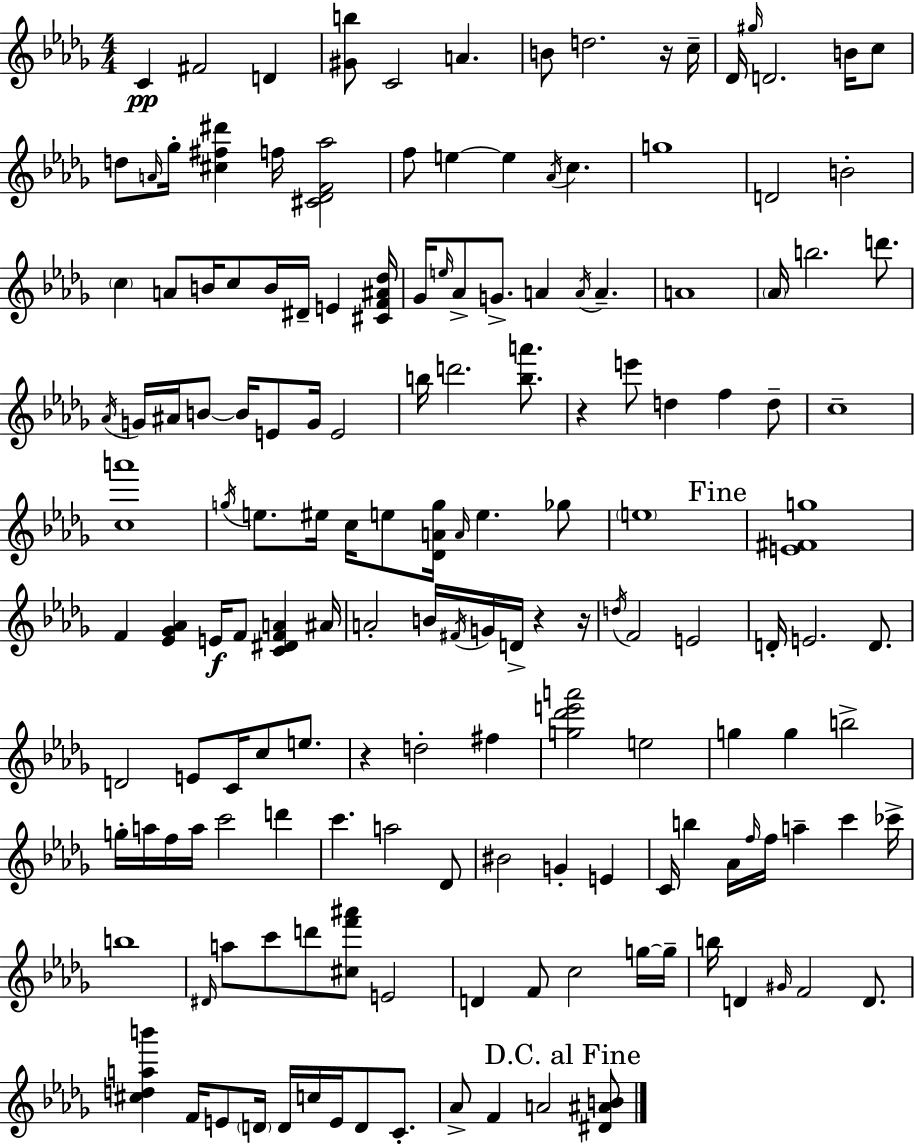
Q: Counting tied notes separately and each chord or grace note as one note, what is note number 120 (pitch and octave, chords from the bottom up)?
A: F5